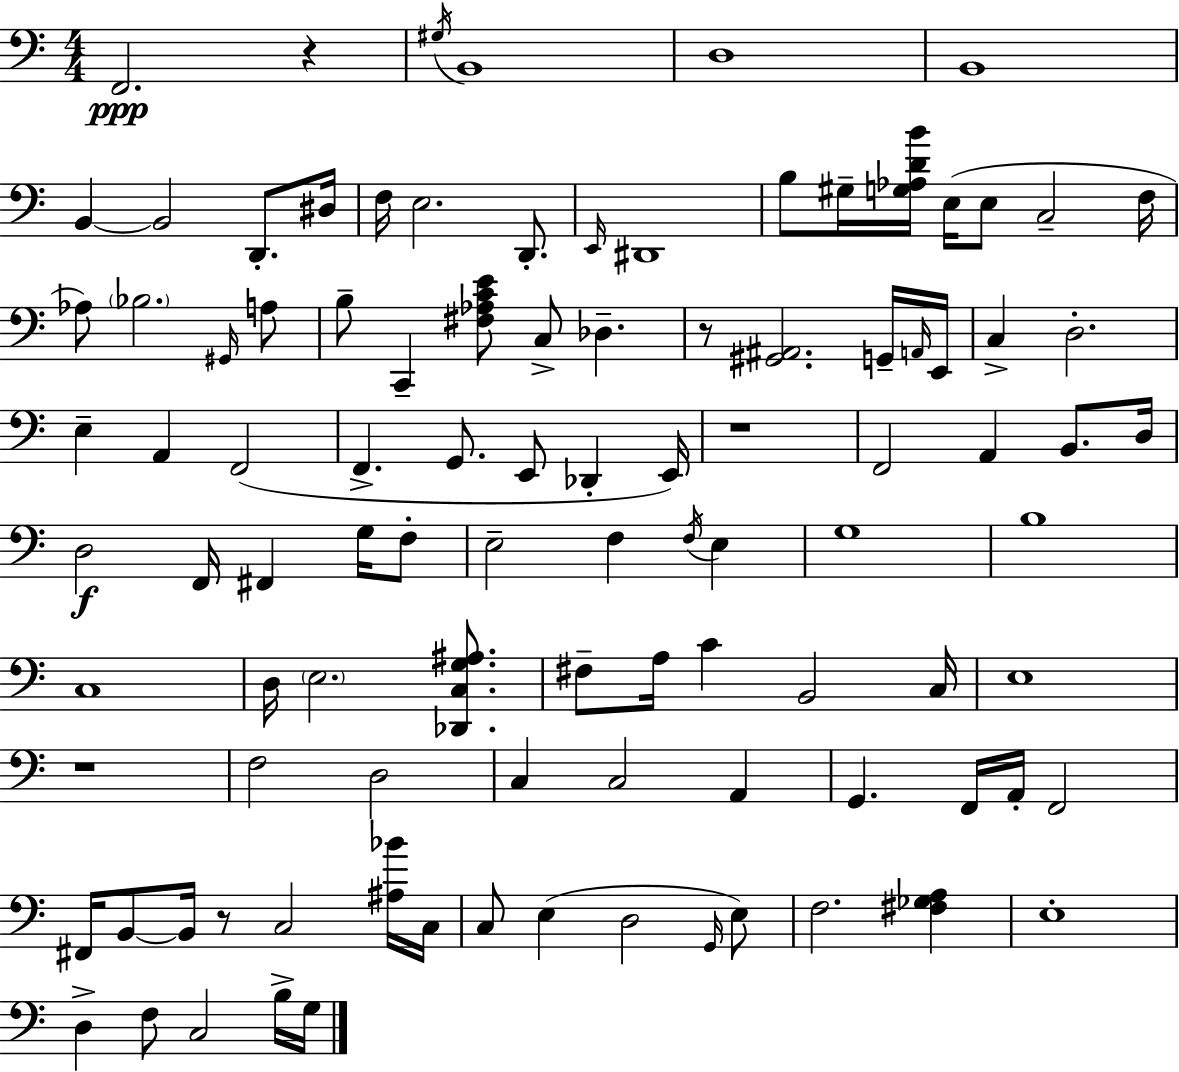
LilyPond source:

{
  \clef bass
  \numericTimeSignature
  \time 4/4
  \key c \major
  f,2.\ppp r4 | \acciaccatura { gis16 } b,1 | d1 | b,1 | \break b,4~ b,2 d,8.-. dis16 | f16 e2. d,8.-. | \grace { e,16 } dis,1 | b8 gis16-- <g aes d' b'>16 e16( e8 c2-- f16 | \break aes8) \parenthesize bes2. \grace { gis,16 } a8 | b8-- c,4-- <fis aes c' e'>8 c8-> des4.-- | r8 <gis, ais,>2. g,16-- \grace { a,16 } e,16 | c4-> d2.-. | \break e4-- a,4 f,2( | f,4.-> g,8. e,8 des,4-. e,16) | r1 | f,2 a,4 b,8. d16 | \break d2\f f,16 fis,4 g16 f8-. | e2-- f4 \acciaccatura { f16 } e4 | g1 | b1 | \break c1 | d16 \parenthesize e2. <des, c g ais>8. | fis8-- a16 c'4 b,2 c16 | e1 | \break r1 | f2 d2 | c4 c2 a,4 | g,4. f,16 a,16-. f,2 | \break fis,16 b,8~ b,16 r8 c2 <ais bes'>16 c16 | c8 e4( d2 \grace { g,16 }) e8 | f2. <fis ges a>4 | e1-. | \break d4-> f8 c2 b16-> g16 | \bar "|."
}